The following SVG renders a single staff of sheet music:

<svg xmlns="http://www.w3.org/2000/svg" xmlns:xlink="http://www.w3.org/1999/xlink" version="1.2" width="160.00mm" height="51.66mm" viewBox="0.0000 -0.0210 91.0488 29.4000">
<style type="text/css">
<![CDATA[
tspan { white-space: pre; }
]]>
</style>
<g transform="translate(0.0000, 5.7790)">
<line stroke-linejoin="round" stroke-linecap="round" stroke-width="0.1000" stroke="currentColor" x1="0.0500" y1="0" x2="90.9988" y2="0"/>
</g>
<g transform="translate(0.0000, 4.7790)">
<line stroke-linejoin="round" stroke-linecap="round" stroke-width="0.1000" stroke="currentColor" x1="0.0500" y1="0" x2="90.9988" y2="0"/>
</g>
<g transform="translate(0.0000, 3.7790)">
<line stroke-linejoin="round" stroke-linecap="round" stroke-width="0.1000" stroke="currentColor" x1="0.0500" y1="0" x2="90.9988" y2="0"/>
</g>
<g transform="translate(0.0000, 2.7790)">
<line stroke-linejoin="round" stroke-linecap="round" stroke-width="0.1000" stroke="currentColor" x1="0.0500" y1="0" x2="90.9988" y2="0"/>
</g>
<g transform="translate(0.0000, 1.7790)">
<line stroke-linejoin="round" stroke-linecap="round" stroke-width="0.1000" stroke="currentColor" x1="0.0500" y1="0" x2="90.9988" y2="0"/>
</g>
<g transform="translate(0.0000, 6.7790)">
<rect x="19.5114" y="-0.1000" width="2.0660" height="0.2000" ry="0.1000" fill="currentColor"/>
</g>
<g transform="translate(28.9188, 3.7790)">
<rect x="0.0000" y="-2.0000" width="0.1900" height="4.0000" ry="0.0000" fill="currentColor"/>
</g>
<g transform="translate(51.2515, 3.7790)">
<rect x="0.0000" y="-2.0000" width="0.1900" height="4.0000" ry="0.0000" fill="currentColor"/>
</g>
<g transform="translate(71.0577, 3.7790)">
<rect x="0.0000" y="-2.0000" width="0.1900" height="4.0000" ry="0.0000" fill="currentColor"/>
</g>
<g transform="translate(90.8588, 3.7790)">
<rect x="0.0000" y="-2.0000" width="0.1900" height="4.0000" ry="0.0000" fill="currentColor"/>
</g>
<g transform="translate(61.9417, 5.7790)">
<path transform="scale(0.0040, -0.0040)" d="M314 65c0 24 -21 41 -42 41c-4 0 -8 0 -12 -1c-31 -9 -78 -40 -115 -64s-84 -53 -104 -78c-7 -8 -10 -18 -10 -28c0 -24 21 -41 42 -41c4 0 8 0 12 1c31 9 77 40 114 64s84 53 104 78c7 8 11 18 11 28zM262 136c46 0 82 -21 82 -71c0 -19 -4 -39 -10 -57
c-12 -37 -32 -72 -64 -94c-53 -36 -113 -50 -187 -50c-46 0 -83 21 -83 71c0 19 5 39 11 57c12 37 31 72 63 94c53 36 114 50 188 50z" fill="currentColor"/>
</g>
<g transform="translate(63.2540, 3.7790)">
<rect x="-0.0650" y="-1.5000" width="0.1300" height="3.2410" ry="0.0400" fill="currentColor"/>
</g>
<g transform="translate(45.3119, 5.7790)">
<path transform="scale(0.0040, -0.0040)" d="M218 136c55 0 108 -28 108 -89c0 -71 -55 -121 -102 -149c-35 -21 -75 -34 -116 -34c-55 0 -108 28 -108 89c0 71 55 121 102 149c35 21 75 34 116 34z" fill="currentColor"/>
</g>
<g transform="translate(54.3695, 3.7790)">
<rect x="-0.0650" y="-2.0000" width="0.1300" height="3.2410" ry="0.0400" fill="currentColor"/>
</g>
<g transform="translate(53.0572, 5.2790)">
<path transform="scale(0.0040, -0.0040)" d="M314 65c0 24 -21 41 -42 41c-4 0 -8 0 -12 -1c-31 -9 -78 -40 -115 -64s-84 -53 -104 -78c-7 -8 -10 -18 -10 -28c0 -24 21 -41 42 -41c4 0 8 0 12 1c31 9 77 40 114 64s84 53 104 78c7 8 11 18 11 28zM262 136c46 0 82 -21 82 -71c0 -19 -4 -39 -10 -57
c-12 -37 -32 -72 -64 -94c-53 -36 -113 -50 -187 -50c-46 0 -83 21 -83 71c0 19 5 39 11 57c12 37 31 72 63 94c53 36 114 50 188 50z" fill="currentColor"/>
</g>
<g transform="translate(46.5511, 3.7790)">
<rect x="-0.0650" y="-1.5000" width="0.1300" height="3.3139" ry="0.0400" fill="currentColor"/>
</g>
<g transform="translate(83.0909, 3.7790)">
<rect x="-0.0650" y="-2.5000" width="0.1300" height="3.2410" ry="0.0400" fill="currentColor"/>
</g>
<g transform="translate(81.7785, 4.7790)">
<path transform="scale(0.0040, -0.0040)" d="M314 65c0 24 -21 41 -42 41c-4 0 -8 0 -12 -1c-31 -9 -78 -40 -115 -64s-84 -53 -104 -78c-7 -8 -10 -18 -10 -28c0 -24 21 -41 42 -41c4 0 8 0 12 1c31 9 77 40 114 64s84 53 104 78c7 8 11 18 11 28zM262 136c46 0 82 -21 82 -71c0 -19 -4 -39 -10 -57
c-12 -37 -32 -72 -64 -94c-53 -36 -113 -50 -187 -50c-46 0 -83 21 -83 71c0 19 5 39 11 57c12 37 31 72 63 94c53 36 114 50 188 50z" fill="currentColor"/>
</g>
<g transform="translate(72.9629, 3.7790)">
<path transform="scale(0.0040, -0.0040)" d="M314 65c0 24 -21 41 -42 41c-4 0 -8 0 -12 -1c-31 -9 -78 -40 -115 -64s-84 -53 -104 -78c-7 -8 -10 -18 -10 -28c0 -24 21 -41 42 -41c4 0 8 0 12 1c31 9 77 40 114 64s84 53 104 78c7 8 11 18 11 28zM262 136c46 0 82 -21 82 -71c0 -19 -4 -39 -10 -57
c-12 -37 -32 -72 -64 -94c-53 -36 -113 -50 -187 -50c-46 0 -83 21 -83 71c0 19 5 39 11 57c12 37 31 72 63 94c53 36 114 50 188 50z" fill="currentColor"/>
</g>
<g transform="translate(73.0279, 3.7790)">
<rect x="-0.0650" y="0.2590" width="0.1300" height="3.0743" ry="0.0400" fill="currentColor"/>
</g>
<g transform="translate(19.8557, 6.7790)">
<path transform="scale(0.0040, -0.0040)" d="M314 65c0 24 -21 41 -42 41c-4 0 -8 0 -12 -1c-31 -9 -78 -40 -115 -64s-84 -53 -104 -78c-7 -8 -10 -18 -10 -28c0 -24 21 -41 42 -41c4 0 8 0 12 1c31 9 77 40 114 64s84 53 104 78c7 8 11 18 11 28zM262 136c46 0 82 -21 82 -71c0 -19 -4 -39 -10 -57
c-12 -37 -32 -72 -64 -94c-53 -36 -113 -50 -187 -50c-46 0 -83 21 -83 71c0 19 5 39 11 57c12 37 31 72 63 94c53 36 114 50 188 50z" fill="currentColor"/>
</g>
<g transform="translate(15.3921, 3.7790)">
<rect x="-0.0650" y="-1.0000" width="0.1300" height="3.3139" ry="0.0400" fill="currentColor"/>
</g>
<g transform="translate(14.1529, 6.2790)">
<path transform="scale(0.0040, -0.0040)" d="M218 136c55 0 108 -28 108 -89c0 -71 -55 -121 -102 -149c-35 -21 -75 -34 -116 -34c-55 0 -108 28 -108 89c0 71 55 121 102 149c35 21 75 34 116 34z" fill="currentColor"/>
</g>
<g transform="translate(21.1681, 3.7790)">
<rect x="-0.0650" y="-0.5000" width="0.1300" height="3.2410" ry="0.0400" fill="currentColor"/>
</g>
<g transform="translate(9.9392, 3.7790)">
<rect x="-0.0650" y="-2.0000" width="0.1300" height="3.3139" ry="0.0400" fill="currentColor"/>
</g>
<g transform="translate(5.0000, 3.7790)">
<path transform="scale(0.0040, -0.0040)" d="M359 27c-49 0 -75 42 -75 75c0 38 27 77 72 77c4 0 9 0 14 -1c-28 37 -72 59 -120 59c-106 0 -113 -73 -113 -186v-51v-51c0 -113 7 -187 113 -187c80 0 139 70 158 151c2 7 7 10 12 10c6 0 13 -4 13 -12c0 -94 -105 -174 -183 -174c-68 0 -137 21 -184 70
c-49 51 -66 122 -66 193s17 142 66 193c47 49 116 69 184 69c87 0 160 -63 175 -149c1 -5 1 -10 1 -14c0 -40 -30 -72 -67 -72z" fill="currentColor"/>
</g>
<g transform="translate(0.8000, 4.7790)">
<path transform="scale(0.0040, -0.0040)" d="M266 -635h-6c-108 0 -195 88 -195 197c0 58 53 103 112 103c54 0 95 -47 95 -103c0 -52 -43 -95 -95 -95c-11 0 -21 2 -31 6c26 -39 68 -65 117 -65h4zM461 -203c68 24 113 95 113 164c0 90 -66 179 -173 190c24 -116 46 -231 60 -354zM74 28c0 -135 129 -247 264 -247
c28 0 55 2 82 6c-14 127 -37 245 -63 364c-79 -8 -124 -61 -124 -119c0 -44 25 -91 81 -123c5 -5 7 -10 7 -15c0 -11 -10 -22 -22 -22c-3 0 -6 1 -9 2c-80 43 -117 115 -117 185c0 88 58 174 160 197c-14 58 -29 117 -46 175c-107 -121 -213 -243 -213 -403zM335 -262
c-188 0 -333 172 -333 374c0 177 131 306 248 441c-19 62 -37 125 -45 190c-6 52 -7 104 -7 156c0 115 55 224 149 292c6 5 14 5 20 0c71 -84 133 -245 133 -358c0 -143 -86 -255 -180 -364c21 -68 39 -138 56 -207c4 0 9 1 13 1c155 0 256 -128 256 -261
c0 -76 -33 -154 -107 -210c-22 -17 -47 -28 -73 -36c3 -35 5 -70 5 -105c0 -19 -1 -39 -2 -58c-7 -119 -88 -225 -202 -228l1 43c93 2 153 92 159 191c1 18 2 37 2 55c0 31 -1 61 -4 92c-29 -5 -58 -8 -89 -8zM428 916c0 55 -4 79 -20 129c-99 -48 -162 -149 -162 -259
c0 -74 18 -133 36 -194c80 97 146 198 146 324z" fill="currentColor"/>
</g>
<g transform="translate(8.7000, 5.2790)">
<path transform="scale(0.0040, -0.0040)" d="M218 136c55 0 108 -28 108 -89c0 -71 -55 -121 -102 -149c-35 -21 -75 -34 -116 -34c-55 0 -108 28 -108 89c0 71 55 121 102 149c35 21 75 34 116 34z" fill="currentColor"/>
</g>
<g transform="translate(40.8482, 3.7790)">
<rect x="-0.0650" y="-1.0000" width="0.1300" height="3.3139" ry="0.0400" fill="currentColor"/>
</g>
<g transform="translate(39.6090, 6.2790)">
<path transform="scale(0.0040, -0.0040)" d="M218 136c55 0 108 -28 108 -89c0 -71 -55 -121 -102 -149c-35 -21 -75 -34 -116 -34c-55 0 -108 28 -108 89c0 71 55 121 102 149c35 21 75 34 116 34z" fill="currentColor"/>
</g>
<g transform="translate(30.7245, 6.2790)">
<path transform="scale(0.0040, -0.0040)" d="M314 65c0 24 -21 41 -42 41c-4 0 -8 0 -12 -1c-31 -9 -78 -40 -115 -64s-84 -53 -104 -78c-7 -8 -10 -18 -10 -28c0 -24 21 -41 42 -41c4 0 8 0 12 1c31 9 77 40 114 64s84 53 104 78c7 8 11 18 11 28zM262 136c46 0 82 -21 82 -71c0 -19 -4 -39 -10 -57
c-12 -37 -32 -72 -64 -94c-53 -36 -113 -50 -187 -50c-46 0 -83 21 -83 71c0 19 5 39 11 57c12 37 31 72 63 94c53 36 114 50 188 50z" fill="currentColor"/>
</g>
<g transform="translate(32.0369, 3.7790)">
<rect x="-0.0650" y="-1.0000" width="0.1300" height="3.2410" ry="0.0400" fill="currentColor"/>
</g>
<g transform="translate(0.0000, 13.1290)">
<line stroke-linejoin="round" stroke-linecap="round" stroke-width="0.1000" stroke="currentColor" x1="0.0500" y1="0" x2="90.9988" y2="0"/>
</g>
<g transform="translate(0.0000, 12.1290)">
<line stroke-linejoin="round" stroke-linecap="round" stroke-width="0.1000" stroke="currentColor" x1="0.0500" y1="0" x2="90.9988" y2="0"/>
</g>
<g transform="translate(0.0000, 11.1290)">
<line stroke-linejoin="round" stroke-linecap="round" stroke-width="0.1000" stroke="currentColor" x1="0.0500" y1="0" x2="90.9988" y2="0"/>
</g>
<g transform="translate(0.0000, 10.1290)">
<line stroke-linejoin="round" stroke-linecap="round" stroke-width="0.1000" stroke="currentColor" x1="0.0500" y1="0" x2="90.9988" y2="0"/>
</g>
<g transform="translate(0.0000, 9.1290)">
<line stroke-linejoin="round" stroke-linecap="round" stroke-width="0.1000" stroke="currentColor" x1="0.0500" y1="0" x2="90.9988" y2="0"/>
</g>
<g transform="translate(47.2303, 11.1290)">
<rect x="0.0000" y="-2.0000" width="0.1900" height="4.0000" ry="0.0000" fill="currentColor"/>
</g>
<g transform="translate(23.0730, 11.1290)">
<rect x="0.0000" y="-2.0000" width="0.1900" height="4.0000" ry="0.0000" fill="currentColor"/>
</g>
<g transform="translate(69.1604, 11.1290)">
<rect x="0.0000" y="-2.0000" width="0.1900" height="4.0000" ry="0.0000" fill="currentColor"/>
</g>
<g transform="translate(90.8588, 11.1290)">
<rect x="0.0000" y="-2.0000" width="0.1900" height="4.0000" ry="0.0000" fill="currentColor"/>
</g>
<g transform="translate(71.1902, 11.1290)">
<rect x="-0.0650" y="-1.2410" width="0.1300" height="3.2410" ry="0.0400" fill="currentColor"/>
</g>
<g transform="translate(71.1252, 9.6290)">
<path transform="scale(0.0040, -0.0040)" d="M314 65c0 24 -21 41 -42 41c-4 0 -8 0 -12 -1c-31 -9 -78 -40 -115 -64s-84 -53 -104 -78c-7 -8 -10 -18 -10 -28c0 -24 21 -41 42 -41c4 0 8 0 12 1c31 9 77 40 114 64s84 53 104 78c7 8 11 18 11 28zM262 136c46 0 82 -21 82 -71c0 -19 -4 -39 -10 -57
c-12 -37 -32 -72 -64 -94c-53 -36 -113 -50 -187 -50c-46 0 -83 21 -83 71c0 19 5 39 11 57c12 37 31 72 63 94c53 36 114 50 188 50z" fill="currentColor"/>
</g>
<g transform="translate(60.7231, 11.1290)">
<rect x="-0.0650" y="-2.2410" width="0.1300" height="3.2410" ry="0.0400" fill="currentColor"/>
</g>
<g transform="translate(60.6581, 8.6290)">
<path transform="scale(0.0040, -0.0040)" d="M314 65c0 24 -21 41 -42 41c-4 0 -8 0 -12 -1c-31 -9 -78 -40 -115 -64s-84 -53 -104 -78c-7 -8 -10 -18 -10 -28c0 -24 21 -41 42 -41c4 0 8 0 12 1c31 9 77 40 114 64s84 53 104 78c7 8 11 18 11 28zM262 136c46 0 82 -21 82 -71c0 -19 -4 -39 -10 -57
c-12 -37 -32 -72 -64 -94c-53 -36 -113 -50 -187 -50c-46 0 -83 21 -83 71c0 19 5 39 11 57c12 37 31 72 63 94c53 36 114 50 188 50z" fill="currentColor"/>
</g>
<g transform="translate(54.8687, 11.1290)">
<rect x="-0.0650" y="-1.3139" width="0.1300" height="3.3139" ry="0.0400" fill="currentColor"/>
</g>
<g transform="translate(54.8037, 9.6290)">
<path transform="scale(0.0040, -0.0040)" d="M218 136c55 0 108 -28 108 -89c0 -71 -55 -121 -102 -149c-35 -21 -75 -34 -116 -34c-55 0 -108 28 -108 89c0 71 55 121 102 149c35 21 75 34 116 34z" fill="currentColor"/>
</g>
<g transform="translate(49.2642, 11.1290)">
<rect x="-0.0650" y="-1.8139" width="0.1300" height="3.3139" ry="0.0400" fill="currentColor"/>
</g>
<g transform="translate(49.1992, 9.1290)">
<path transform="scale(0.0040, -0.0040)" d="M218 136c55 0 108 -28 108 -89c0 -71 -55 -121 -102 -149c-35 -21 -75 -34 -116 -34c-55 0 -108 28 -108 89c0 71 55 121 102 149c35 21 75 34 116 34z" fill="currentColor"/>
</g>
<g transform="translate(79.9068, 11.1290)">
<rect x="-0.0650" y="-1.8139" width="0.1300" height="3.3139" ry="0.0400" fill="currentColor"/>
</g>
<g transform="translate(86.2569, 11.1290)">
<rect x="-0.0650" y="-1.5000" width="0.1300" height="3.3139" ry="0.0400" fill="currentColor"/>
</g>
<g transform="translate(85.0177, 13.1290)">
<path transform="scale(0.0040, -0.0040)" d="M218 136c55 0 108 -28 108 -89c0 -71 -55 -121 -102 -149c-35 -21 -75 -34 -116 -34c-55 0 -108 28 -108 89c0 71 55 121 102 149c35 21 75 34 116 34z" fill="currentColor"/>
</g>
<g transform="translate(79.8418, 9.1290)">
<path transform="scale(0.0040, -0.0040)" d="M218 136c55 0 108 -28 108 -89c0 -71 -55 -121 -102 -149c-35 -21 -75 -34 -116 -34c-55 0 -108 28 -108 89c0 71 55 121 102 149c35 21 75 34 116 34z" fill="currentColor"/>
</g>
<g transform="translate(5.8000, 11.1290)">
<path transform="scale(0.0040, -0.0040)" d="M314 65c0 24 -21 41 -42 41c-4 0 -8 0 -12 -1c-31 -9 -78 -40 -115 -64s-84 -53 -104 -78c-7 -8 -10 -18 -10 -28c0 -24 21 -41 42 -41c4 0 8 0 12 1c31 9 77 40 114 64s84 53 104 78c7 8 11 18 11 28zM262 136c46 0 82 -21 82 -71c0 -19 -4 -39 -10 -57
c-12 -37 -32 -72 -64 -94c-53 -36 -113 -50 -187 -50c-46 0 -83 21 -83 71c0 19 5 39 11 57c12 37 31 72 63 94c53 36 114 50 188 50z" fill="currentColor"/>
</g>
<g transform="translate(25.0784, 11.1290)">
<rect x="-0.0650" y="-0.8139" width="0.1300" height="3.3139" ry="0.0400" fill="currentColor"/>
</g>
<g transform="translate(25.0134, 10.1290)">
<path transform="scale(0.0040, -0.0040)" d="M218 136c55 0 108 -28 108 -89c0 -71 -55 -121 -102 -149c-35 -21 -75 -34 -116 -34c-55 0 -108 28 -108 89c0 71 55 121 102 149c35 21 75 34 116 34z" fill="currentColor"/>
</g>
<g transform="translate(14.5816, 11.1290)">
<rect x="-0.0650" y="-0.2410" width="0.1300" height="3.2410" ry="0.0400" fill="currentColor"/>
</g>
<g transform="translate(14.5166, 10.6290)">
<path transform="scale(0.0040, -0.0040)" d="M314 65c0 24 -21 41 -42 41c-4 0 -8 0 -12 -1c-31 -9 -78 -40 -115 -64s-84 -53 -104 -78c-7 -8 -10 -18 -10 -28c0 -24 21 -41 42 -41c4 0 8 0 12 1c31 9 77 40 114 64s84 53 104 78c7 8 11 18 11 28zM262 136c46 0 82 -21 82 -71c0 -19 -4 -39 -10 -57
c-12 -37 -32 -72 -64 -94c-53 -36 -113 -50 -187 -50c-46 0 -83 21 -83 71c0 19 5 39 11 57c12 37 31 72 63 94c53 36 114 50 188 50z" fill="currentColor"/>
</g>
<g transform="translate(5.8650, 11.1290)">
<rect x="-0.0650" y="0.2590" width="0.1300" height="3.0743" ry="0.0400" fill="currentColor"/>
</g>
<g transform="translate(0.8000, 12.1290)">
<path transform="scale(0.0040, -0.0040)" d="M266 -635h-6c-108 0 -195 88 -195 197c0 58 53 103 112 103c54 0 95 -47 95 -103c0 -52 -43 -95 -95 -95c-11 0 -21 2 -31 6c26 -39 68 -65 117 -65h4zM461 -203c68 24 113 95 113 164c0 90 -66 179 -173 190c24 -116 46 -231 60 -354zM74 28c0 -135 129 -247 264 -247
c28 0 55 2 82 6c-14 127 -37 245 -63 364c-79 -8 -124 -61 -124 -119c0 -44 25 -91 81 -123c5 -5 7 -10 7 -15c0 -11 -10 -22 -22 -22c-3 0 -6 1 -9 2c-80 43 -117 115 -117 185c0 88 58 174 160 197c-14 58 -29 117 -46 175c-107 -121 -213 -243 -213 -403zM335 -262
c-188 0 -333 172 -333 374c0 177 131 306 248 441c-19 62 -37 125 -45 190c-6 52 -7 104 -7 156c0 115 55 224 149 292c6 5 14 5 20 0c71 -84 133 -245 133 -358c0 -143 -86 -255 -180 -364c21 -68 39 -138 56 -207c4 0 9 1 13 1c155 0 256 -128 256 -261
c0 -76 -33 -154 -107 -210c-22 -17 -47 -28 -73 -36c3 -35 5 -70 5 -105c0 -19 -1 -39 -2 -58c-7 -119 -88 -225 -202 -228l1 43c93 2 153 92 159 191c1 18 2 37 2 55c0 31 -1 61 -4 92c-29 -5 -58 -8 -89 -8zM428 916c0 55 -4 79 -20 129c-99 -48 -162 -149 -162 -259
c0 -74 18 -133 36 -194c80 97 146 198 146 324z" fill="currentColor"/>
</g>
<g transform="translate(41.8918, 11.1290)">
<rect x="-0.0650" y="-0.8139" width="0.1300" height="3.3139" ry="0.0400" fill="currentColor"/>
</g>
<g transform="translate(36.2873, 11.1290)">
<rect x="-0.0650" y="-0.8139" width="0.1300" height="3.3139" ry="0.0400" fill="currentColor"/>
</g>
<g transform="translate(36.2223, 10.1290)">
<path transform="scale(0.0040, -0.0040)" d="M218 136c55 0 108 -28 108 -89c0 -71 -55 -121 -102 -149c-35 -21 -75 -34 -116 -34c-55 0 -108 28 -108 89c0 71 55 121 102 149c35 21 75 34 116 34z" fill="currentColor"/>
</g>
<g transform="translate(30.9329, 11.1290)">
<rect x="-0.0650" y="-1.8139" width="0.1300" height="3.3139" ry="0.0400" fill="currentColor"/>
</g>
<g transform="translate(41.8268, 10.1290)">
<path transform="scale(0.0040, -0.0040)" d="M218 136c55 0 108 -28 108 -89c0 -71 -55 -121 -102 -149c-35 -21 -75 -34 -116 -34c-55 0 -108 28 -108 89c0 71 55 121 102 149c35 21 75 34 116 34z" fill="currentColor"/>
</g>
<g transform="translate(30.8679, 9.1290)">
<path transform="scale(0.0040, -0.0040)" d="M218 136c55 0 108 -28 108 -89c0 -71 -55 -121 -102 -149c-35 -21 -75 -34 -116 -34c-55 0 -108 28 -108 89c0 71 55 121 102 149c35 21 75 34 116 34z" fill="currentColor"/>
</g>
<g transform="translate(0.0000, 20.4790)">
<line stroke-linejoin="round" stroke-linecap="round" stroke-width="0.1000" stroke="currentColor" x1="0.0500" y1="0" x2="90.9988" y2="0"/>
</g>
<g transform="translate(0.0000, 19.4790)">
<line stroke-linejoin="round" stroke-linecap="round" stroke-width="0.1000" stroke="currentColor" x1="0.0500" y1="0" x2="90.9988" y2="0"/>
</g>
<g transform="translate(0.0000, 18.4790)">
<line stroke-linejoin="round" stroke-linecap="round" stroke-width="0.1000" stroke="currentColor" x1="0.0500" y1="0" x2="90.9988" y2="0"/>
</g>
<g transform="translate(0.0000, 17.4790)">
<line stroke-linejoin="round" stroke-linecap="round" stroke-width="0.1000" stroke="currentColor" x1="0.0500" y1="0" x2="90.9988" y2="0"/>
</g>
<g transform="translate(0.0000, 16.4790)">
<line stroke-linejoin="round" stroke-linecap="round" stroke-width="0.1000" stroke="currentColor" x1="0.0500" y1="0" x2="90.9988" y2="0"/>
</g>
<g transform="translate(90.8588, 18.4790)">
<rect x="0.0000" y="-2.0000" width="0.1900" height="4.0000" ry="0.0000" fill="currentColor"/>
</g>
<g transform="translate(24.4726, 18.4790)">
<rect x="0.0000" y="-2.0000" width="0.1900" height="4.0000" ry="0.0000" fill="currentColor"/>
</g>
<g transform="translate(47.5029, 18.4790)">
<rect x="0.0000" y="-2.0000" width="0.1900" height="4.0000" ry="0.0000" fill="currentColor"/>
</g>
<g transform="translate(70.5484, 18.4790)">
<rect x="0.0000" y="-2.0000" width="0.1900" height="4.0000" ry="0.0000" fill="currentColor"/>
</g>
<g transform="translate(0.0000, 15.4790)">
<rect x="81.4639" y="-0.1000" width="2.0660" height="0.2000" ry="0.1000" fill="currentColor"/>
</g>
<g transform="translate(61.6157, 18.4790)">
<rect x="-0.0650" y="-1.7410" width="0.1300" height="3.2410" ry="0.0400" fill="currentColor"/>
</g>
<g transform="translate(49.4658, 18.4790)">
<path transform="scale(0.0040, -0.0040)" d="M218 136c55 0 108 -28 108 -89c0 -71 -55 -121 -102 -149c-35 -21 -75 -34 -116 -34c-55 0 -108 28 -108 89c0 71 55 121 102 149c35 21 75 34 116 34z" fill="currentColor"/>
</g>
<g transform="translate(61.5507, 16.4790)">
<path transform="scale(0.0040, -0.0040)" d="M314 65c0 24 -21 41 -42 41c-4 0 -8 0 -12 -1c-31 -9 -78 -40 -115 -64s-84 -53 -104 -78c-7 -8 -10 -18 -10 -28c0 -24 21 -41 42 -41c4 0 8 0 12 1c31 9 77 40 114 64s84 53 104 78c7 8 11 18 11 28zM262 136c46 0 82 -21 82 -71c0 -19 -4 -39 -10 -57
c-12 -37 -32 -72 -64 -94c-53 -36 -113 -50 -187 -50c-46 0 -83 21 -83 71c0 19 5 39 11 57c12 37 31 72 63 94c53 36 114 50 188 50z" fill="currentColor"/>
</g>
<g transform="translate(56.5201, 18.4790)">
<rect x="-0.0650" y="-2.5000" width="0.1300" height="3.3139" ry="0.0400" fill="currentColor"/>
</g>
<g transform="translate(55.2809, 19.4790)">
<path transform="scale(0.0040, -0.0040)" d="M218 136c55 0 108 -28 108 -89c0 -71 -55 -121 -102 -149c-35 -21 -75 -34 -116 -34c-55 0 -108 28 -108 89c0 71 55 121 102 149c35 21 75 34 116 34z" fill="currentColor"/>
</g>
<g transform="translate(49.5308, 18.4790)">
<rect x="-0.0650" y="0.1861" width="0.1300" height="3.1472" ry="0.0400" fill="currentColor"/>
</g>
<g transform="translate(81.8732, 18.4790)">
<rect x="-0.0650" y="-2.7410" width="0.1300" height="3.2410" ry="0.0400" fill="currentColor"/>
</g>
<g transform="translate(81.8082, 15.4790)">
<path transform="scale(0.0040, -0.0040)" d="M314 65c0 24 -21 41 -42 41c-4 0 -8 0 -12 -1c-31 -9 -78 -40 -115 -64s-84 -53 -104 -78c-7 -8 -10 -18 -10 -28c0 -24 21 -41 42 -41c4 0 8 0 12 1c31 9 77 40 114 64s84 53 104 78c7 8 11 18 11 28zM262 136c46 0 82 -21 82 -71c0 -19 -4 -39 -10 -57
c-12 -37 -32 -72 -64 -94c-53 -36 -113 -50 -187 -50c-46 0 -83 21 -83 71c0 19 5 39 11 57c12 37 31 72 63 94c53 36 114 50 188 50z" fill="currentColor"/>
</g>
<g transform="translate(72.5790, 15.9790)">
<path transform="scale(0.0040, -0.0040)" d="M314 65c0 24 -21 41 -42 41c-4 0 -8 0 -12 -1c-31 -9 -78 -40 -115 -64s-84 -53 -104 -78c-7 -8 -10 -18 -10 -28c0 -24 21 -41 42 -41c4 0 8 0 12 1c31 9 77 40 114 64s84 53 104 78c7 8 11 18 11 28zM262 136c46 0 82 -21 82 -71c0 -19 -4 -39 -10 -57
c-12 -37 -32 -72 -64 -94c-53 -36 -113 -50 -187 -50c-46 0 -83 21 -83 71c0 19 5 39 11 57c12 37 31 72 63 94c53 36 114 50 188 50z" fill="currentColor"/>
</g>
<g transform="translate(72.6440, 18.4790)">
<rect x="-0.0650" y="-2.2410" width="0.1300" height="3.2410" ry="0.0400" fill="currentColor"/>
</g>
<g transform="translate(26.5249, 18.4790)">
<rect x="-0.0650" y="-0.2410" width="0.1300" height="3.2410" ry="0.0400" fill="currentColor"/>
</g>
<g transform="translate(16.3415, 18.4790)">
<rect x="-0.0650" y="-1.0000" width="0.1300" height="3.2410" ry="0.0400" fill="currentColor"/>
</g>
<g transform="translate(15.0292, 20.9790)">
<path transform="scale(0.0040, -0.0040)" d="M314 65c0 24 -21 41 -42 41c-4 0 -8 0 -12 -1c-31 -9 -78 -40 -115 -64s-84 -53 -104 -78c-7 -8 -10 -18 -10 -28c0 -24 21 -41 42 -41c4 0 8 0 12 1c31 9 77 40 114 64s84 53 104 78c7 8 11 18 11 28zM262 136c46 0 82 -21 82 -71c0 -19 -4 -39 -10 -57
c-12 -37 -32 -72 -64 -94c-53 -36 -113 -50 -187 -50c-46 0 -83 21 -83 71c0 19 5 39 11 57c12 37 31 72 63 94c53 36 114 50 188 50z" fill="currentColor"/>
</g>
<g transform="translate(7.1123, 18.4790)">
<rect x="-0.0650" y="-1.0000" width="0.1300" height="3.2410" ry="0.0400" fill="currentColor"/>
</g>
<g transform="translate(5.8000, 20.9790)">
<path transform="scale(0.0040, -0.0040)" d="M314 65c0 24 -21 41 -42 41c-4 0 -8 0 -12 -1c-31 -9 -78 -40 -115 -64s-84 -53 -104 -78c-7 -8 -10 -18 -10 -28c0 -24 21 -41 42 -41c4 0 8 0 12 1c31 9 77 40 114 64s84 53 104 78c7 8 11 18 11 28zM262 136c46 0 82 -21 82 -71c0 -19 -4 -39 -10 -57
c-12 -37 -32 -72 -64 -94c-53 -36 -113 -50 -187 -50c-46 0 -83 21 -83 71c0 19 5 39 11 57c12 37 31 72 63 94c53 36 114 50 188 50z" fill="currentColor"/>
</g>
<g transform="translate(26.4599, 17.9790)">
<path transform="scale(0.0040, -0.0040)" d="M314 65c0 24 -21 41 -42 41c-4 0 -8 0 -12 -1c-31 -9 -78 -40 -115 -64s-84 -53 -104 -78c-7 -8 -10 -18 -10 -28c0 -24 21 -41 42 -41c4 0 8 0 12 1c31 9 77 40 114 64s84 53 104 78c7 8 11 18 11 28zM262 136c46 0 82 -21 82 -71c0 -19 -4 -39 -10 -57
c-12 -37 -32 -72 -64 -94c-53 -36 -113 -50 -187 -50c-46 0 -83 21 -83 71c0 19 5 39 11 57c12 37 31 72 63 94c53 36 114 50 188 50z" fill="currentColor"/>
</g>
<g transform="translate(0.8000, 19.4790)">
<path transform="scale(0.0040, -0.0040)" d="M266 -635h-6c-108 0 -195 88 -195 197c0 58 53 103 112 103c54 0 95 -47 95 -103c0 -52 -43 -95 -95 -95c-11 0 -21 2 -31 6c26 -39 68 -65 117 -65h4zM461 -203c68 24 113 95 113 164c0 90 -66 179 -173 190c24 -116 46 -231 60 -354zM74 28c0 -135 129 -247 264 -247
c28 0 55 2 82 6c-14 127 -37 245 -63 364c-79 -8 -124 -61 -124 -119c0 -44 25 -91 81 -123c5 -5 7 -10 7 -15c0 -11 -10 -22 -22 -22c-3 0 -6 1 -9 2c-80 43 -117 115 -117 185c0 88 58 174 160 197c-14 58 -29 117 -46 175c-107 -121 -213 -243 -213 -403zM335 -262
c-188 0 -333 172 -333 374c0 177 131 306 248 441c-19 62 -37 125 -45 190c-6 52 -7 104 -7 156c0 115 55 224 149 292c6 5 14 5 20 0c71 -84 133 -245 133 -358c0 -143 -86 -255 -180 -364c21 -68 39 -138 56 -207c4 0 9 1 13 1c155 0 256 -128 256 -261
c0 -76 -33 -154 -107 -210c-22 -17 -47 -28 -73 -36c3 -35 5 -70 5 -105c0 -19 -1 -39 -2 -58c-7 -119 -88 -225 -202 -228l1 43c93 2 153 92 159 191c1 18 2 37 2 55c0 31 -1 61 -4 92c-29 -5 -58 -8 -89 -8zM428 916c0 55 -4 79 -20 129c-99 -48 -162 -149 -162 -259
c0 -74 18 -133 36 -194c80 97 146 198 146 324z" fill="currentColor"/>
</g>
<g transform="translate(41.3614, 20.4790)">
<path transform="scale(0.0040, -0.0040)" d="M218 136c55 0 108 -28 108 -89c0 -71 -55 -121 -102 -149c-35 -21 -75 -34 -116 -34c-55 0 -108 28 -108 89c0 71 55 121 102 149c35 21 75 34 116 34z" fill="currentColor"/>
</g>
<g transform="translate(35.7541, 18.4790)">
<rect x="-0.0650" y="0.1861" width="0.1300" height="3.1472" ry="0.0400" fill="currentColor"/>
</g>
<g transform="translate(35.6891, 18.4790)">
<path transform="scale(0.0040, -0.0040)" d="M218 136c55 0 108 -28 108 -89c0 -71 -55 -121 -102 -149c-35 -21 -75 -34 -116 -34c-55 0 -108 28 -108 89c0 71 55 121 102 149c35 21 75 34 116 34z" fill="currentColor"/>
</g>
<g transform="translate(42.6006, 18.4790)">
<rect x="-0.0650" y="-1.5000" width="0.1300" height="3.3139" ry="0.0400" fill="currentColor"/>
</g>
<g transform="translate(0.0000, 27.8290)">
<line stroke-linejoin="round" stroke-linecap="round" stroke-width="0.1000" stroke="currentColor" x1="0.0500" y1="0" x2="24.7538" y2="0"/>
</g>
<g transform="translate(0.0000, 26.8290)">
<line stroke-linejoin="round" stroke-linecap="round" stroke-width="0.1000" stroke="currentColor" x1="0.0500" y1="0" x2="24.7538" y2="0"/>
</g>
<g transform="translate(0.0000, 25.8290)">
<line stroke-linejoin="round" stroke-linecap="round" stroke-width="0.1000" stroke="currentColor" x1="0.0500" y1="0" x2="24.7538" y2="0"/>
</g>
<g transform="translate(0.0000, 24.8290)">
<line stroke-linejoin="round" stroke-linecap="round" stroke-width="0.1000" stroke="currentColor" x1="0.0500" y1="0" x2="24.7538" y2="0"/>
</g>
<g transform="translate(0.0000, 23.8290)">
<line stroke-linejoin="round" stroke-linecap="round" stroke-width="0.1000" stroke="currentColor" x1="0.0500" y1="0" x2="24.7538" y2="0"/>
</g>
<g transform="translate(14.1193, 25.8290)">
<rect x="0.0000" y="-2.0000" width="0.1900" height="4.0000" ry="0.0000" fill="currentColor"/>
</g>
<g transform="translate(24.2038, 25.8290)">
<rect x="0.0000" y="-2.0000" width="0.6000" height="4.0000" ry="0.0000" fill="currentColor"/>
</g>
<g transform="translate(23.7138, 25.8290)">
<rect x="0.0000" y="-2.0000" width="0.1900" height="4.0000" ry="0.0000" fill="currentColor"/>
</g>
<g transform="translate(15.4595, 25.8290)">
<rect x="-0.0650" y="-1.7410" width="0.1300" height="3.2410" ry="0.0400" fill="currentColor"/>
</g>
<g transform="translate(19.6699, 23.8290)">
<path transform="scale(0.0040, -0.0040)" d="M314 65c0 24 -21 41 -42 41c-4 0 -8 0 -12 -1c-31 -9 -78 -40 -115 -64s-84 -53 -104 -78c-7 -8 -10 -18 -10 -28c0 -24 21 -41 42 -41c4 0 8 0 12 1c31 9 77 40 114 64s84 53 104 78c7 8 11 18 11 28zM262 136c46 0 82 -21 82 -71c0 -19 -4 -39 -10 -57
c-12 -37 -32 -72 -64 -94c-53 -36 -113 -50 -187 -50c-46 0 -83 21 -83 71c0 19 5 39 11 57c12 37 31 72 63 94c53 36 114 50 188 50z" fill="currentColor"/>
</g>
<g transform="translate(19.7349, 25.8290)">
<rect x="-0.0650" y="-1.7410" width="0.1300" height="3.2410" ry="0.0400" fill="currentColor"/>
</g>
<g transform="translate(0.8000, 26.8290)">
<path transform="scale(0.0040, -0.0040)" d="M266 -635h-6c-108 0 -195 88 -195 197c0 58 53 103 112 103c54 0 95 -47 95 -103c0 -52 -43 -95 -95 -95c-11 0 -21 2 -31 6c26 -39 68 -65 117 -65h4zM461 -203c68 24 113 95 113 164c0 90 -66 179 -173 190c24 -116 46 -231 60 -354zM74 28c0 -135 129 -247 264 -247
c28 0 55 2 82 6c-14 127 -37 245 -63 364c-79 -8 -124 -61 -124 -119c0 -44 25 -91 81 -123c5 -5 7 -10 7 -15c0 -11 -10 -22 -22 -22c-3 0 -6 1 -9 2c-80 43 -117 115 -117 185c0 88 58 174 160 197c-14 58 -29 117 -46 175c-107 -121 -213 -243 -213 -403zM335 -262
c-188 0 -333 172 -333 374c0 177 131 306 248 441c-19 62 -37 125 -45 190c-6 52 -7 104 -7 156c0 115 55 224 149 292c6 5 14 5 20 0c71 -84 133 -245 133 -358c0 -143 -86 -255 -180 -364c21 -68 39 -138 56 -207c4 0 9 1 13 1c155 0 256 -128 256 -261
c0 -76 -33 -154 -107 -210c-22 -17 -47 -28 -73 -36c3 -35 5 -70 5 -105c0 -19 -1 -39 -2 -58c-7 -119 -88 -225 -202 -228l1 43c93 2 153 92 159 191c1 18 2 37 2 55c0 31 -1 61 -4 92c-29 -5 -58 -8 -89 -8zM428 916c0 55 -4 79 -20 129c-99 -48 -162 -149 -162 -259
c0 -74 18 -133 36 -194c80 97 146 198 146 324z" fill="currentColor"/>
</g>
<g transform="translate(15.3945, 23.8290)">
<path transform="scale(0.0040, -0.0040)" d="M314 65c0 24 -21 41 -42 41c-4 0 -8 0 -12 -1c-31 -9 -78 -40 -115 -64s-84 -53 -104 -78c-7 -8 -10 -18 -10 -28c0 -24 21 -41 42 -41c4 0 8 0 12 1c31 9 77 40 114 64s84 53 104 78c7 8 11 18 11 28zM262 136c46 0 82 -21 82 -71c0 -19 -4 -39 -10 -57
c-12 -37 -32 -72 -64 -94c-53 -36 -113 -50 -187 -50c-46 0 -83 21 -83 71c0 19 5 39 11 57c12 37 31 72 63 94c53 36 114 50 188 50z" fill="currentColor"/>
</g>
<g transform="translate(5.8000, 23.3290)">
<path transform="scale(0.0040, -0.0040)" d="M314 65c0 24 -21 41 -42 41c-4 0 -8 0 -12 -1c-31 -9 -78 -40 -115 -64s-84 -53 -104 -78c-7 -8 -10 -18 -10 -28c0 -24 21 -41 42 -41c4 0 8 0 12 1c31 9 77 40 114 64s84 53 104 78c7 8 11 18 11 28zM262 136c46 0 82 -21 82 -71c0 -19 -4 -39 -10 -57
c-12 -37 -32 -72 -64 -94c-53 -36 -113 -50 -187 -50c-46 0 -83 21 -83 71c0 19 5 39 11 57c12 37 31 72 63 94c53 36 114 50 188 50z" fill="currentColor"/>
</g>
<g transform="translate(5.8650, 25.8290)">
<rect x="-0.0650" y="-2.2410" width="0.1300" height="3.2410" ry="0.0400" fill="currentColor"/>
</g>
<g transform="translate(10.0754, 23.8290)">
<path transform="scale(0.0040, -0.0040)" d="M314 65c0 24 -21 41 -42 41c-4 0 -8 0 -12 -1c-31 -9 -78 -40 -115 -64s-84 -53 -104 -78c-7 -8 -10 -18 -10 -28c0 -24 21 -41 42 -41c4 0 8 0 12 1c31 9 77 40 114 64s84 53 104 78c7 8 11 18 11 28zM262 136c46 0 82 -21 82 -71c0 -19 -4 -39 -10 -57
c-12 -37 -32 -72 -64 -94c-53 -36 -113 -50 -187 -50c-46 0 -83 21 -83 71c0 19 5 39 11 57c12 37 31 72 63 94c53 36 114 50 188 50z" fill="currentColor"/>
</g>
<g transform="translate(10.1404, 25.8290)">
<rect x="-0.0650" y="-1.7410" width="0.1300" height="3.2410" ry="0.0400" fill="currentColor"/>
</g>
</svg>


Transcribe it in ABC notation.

X:1
T:
M:C
L:1/8
K:C
F2 D2 C4 | D4 D2 E2 | F4 E4 | B4 G4 |
B4 c4 | d2 f2 d2 d2 | f2 e2 g4 | e4 f2 E2 |
D4 D4 | c4 B2 E2 | B2 G2 f4 | g4 a4 |
g4 f4 | f4 f4 |]